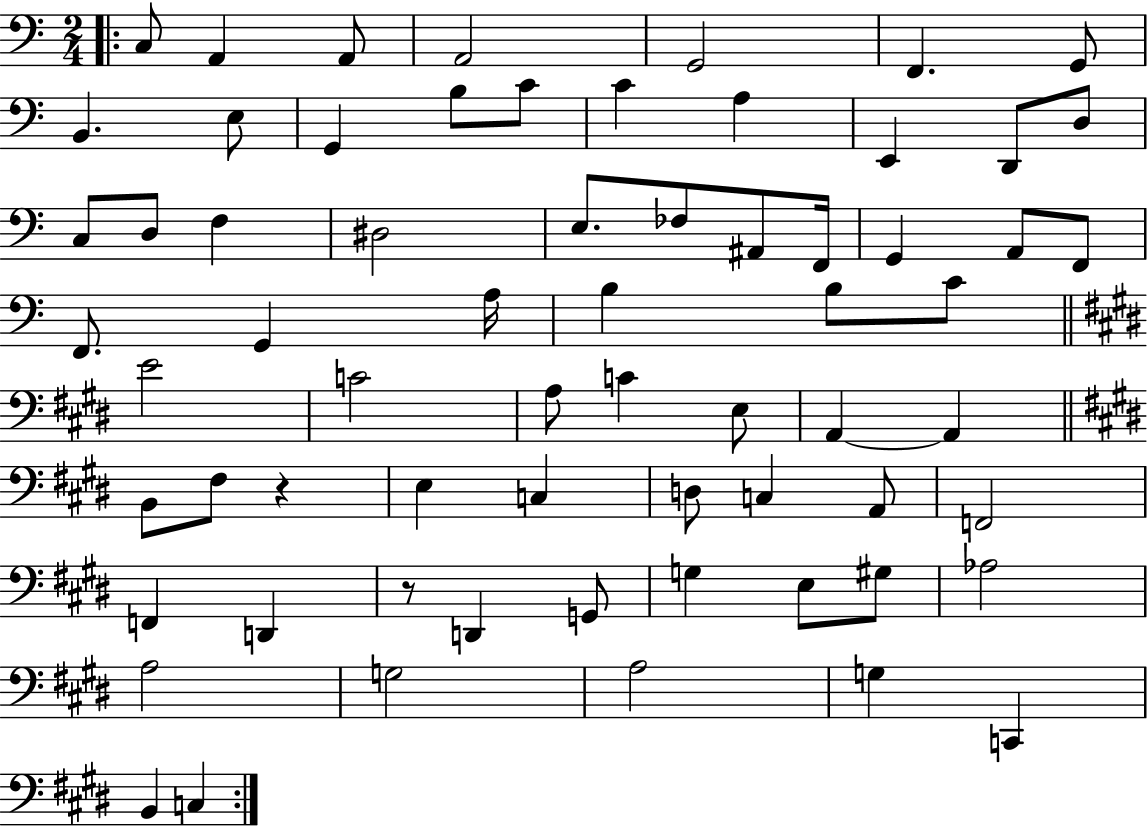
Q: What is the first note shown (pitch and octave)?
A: C3